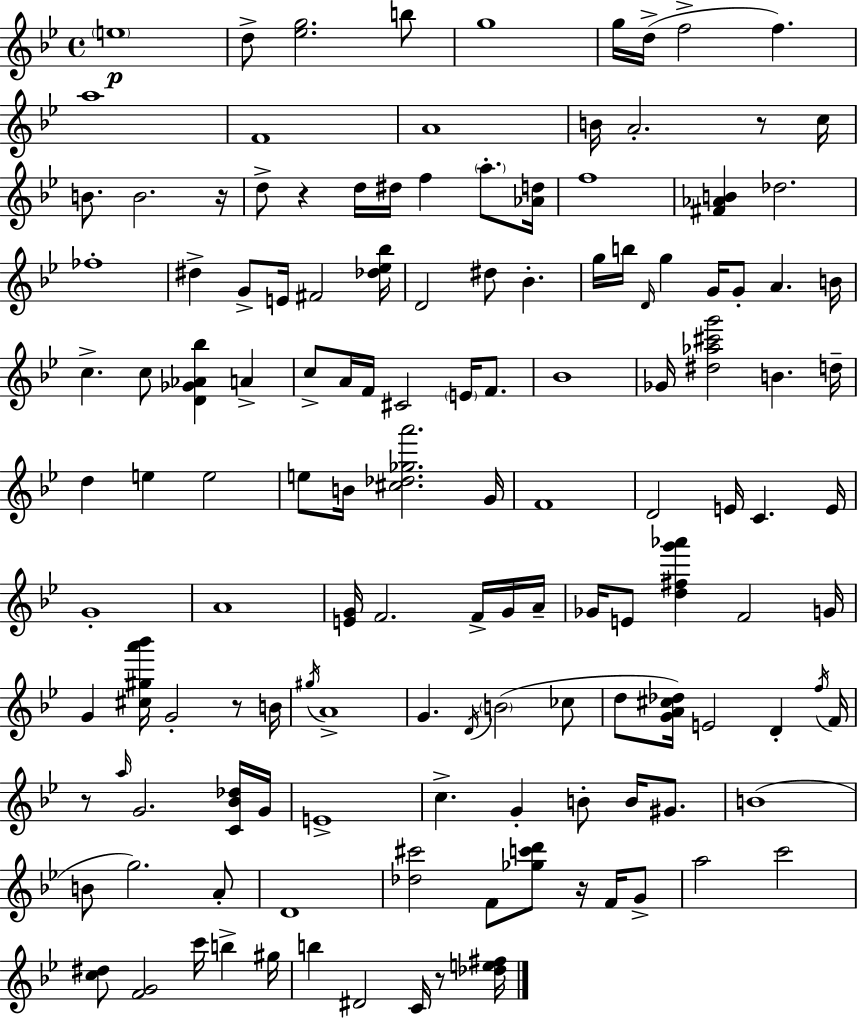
E5/w D5/e [Eb5,G5]/h. B5/e G5/w G5/s D5/s F5/h F5/q. A5/w F4/w A4/w B4/s A4/h. R/e C5/s B4/e. B4/h. R/s D5/e R/q D5/s D#5/s F5/q A5/e. [Ab4,D5]/s F5/w [F#4,Ab4,B4]/q Db5/h. Fb5/w D#5/q G4/e E4/s F#4/h [Db5,Eb5,Bb5]/s D4/h D#5/e Bb4/q. G5/s B5/s {D4/s} G5/q G4/s G4/e A4/q. B4/s C5/q. C5/e [D4,Gb4,Ab4,Bb5]/q A4/q C5/e A4/s F4/s C#4/h E4/s F4/e. Bb4/w Gb4/s [D#5,Ab5,C#6,G6]/h B4/q. D5/s D5/q E5/q E5/h E5/e B4/s [C#5,Db5,Gb5,A6]/h. G4/s F4/w D4/h E4/s C4/q. E4/s G4/w A4/w [E4,G4]/s F4/h. F4/s G4/s A4/s Gb4/s E4/e [D5,F#5,G6,Ab6]/q F4/h G4/s G4/q [C#5,G#5,A6,Bb6]/s G4/h R/e B4/s {G#5/s} A4/w G4/q. {D4/s} B4/h Cb5/e D5/e [G4,A4,C#5,Db5]/s E4/h D4/q {F5/s} F4/s R/e {A5/s} G4/h. [C4,Bb4,Db5]/s G4/s E4/w C5/q. G4/q B4/e B4/s G#4/e. B4/w B4/e G5/h. A4/e D4/w [Db5,C#6]/h F4/e [Gb5,C6,D6]/e R/s F4/s G4/e A5/h C6/h [C5,D#5]/e [F4,G4]/h C6/s B5/q G#5/s B5/q D#4/h C4/s R/e [Db5,E5,F#5]/s